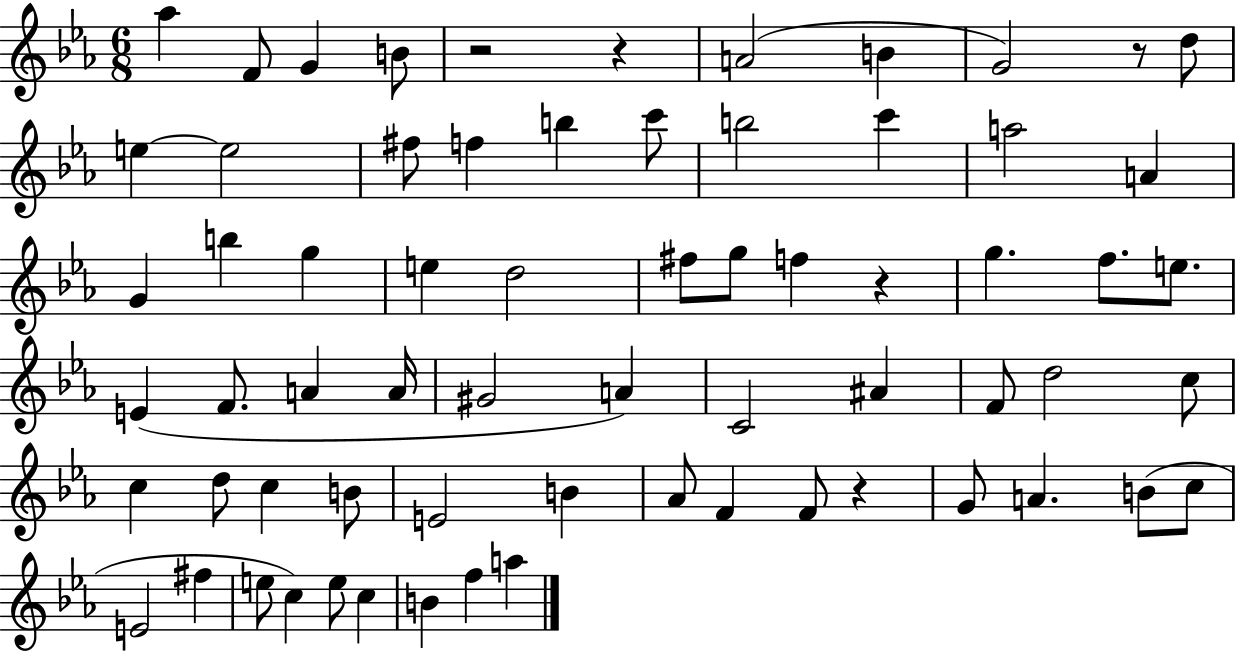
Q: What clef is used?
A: treble